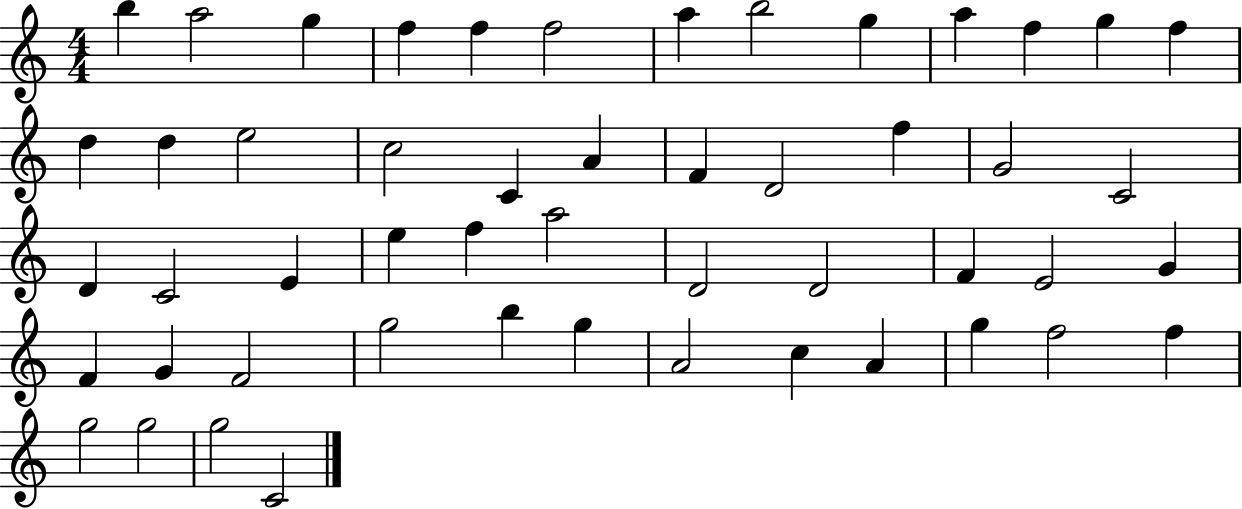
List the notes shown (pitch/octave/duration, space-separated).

B5/q A5/h G5/q F5/q F5/q F5/h A5/q B5/h G5/q A5/q F5/q G5/q F5/q D5/q D5/q E5/h C5/h C4/q A4/q F4/q D4/h F5/q G4/h C4/h D4/q C4/h E4/q E5/q F5/q A5/h D4/h D4/h F4/q E4/h G4/q F4/q G4/q F4/h G5/h B5/q G5/q A4/h C5/q A4/q G5/q F5/h F5/q G5/h G5/h G5/h C4/h